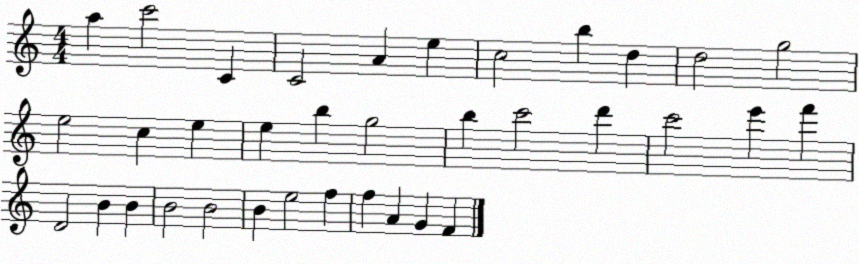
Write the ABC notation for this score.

X:1
T:
M:4/4
L:1/8
K:C
a2 c'4 C2 | C4 A2 e2 | c4 b2 d2 | d4 g4 |
e4 c2 e2 | e2 b2 g4 | b2 c'4 d'2 | c'4 e'2 f'2 |
D4 B2 B2 | B4 B4 | B2 e4 f2 | f2 A2 G2 F2 |]